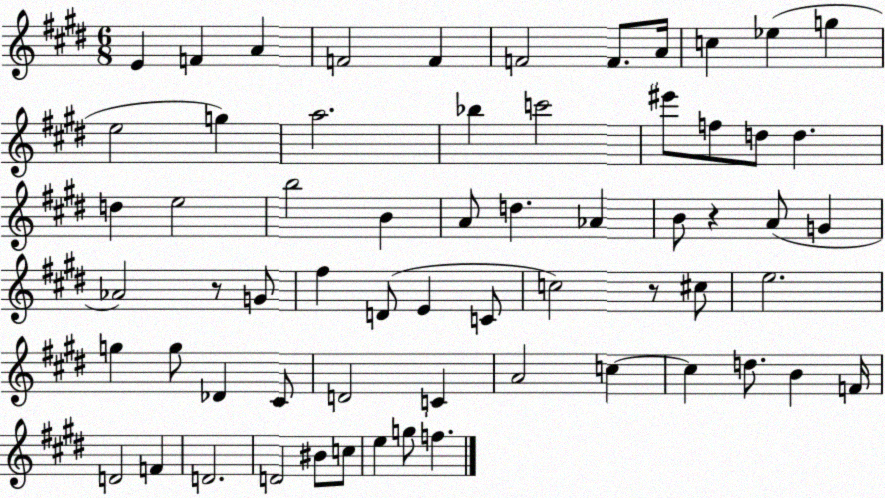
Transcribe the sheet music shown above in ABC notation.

X:1
T:
M:6/8
L:1/8
K:E
E2 =F2 A2 | =F4 =F2 | =F4 =F3/2 A/2 | =c2 (_e2 =g2 |
e4 =g2) | a6 | _b2 =c'4 | ^e' =f =d =d3 |
=d2 e4 | b4 B2 | A =d3 _A2 | B z2 (A =G2 |
_A4) z =G | f2 (=D E2 =C | =c4) z ^c | e6 |
=g2 =g _D2 C | =D4 =C2 | A4 =c2- | =c2 =d3/2 B2 =F/2 |
=D4 =F2 | =D6 | =D4 ^B =c | e2 =g =f3 |]